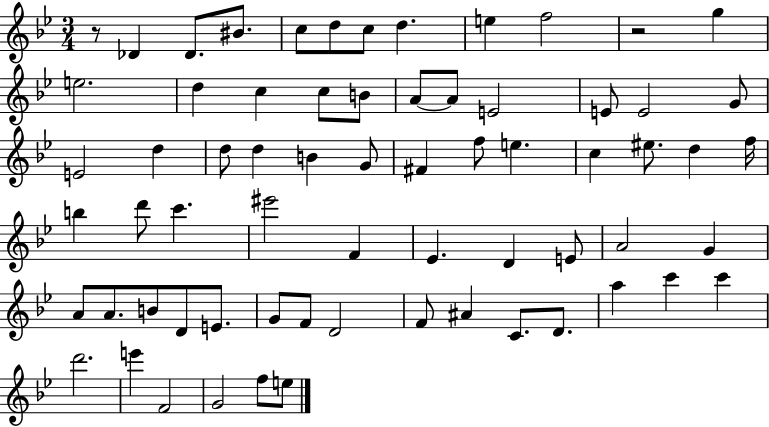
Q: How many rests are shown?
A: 2